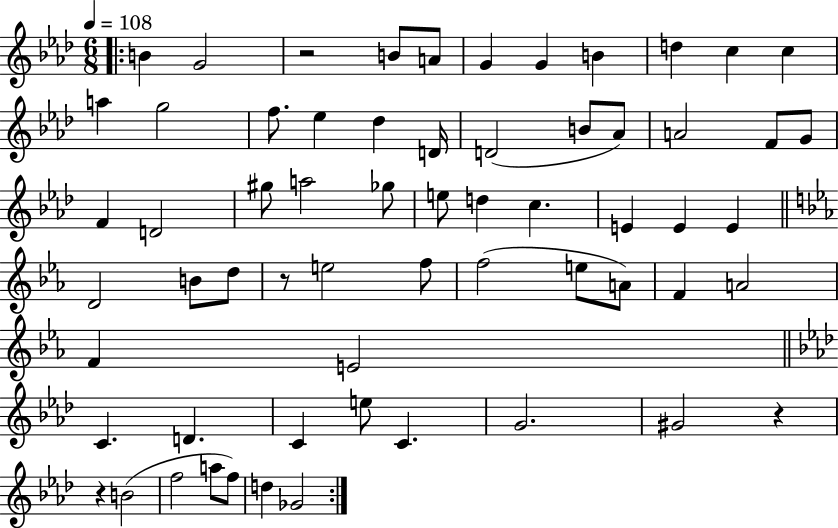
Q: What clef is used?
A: treble